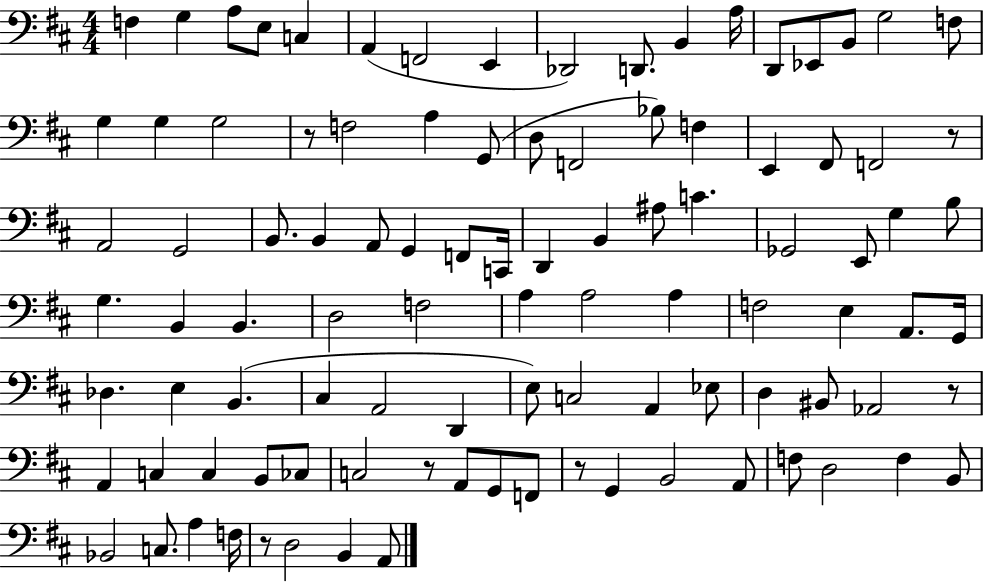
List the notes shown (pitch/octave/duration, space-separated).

F3/q G3/q A3/e E3/e C3/q A2/q F2/h E2/q Db2/h D2/e. B2/q A3/s D2/e Eb2/e B2/e G3/h F3/e G3/q G3/q G3/h R/e F3/h A3/q G2/e D3/e F2/h Bb3/e F3/q E2/q F#2/e F2/h R/e A2/h G2/h B2/e. B2/q A2/e G2/q F2/e C2/s D2/q B2/q A#3/e C4/q. Gb2/h E2/e G3/q B3/e G3/q. B2/q B2/q. D3/h F3/h A3/q A3/h A3/q F3/h E3/q A2/e. G2/s Db3/q. E3/q B2/q. C#3/q A2/h D2/q E3/e C3/h A2/q Eb3/e D3/q B#2/e Ab2/h R/e A2/q C3/q C3/q B2/e Cb3/e C3/h R/e A2/e G2/e F2/e R/e G2/q B2/h A2/e F3/e D3/h F3/q B2/e Bb2/h C3/e. A3/q F3/s R/e D3/h B2/q A2/e